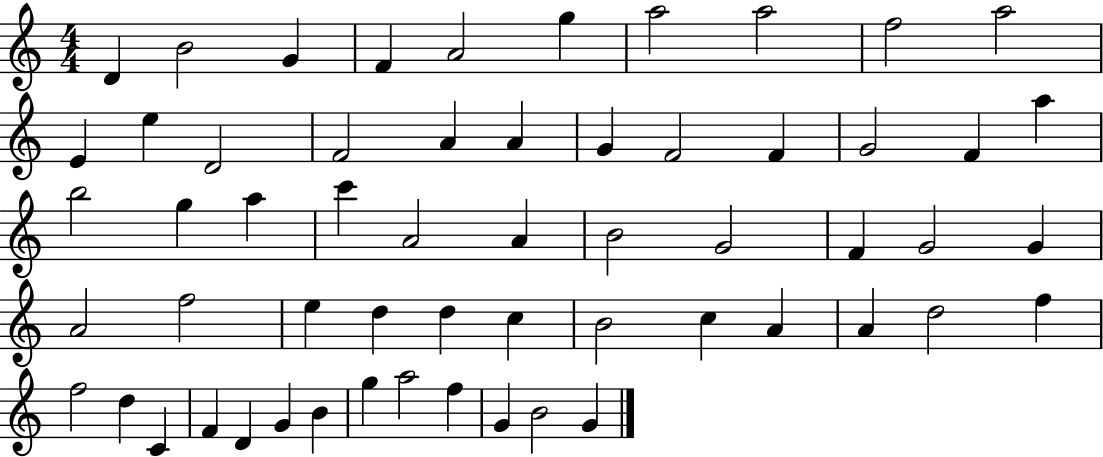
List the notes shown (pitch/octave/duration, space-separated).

D4/q B4/h G4/q F4/q A4/h G5/q A5/h A5/h F5/h A5/h E4/q E5/q D4/h F4/h A4/q A4/q G4/q F4/h F4/q G4/h F4/q A5/q B5/h G5/q A5/q C6/q A4/h A4/q B4/h G4/h F4/q G4/h G4/q A4/h F5/h E5/q D5/q D5/q C5/q B4/h C5/q A4/q A4/q D5/h F5/q F5/h D5/q C4/q F4/q D4/q G4/q B4/q G5/q A5/h F5/q G4/q B4/h G4/q